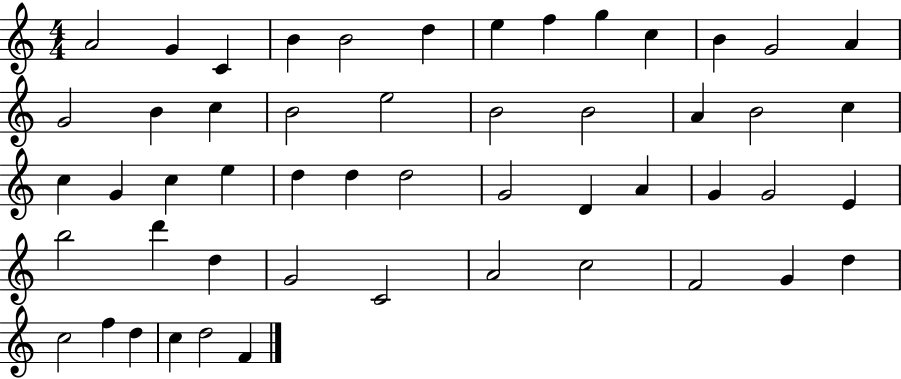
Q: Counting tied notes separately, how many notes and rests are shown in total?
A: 52